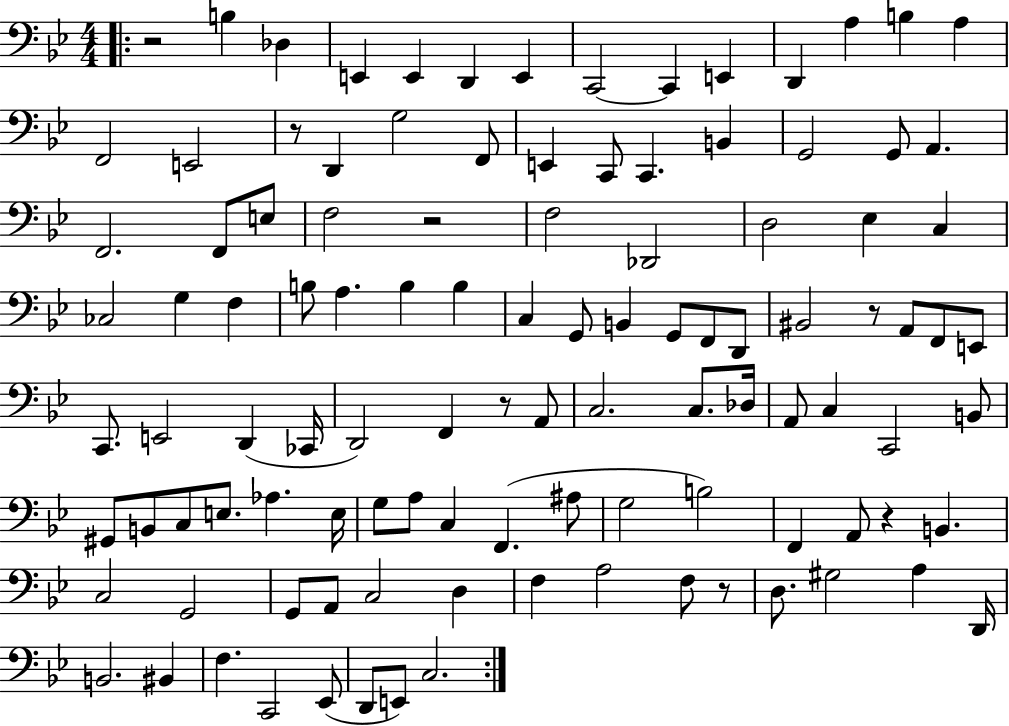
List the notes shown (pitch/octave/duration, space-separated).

R/h B3/q Db3/q E2/q E2/q D2/q E2/q C2/h C2/q E2/q D2/q A3/q B3/q A3/q F2/h E2/h R/e D2/q G3/h F2/e E2/q C2/e C2/q. B2/q G2/h G2/e A2/q. F2/h. F2/e E3/e F3/h R/h F3/h Db2/h D3/h Eb3/q C3/q Cb3/h G3/q F3/q B3/e A3/q. B3/q B3/q C3/q G2/e B2/q G2/e F2/e D2/e B#2/h R/e A2/e F2/e E2/e C2/e. E2/h D2/q Cb2/s D2/h F2/q R/e A2/e C3/h. C3/e. Db3/s A2/e C3/q C2/h B2/e G#2/e B2/e C3/e E3/e. Ab3/q. E3/s G3/e A3/e C3/q F2/q. A#3/e G3/h B3/h F2/q A2/e R/q B2/q. C3/h G2/h G2/e A2/e C3/h D3/q F3/q A3/h F3/e R/e D3/e. G#3/h A3/q D2/s B2/h. B#2/q F3/q. C2/h Eb2/e D2/e E2/e C3/h.